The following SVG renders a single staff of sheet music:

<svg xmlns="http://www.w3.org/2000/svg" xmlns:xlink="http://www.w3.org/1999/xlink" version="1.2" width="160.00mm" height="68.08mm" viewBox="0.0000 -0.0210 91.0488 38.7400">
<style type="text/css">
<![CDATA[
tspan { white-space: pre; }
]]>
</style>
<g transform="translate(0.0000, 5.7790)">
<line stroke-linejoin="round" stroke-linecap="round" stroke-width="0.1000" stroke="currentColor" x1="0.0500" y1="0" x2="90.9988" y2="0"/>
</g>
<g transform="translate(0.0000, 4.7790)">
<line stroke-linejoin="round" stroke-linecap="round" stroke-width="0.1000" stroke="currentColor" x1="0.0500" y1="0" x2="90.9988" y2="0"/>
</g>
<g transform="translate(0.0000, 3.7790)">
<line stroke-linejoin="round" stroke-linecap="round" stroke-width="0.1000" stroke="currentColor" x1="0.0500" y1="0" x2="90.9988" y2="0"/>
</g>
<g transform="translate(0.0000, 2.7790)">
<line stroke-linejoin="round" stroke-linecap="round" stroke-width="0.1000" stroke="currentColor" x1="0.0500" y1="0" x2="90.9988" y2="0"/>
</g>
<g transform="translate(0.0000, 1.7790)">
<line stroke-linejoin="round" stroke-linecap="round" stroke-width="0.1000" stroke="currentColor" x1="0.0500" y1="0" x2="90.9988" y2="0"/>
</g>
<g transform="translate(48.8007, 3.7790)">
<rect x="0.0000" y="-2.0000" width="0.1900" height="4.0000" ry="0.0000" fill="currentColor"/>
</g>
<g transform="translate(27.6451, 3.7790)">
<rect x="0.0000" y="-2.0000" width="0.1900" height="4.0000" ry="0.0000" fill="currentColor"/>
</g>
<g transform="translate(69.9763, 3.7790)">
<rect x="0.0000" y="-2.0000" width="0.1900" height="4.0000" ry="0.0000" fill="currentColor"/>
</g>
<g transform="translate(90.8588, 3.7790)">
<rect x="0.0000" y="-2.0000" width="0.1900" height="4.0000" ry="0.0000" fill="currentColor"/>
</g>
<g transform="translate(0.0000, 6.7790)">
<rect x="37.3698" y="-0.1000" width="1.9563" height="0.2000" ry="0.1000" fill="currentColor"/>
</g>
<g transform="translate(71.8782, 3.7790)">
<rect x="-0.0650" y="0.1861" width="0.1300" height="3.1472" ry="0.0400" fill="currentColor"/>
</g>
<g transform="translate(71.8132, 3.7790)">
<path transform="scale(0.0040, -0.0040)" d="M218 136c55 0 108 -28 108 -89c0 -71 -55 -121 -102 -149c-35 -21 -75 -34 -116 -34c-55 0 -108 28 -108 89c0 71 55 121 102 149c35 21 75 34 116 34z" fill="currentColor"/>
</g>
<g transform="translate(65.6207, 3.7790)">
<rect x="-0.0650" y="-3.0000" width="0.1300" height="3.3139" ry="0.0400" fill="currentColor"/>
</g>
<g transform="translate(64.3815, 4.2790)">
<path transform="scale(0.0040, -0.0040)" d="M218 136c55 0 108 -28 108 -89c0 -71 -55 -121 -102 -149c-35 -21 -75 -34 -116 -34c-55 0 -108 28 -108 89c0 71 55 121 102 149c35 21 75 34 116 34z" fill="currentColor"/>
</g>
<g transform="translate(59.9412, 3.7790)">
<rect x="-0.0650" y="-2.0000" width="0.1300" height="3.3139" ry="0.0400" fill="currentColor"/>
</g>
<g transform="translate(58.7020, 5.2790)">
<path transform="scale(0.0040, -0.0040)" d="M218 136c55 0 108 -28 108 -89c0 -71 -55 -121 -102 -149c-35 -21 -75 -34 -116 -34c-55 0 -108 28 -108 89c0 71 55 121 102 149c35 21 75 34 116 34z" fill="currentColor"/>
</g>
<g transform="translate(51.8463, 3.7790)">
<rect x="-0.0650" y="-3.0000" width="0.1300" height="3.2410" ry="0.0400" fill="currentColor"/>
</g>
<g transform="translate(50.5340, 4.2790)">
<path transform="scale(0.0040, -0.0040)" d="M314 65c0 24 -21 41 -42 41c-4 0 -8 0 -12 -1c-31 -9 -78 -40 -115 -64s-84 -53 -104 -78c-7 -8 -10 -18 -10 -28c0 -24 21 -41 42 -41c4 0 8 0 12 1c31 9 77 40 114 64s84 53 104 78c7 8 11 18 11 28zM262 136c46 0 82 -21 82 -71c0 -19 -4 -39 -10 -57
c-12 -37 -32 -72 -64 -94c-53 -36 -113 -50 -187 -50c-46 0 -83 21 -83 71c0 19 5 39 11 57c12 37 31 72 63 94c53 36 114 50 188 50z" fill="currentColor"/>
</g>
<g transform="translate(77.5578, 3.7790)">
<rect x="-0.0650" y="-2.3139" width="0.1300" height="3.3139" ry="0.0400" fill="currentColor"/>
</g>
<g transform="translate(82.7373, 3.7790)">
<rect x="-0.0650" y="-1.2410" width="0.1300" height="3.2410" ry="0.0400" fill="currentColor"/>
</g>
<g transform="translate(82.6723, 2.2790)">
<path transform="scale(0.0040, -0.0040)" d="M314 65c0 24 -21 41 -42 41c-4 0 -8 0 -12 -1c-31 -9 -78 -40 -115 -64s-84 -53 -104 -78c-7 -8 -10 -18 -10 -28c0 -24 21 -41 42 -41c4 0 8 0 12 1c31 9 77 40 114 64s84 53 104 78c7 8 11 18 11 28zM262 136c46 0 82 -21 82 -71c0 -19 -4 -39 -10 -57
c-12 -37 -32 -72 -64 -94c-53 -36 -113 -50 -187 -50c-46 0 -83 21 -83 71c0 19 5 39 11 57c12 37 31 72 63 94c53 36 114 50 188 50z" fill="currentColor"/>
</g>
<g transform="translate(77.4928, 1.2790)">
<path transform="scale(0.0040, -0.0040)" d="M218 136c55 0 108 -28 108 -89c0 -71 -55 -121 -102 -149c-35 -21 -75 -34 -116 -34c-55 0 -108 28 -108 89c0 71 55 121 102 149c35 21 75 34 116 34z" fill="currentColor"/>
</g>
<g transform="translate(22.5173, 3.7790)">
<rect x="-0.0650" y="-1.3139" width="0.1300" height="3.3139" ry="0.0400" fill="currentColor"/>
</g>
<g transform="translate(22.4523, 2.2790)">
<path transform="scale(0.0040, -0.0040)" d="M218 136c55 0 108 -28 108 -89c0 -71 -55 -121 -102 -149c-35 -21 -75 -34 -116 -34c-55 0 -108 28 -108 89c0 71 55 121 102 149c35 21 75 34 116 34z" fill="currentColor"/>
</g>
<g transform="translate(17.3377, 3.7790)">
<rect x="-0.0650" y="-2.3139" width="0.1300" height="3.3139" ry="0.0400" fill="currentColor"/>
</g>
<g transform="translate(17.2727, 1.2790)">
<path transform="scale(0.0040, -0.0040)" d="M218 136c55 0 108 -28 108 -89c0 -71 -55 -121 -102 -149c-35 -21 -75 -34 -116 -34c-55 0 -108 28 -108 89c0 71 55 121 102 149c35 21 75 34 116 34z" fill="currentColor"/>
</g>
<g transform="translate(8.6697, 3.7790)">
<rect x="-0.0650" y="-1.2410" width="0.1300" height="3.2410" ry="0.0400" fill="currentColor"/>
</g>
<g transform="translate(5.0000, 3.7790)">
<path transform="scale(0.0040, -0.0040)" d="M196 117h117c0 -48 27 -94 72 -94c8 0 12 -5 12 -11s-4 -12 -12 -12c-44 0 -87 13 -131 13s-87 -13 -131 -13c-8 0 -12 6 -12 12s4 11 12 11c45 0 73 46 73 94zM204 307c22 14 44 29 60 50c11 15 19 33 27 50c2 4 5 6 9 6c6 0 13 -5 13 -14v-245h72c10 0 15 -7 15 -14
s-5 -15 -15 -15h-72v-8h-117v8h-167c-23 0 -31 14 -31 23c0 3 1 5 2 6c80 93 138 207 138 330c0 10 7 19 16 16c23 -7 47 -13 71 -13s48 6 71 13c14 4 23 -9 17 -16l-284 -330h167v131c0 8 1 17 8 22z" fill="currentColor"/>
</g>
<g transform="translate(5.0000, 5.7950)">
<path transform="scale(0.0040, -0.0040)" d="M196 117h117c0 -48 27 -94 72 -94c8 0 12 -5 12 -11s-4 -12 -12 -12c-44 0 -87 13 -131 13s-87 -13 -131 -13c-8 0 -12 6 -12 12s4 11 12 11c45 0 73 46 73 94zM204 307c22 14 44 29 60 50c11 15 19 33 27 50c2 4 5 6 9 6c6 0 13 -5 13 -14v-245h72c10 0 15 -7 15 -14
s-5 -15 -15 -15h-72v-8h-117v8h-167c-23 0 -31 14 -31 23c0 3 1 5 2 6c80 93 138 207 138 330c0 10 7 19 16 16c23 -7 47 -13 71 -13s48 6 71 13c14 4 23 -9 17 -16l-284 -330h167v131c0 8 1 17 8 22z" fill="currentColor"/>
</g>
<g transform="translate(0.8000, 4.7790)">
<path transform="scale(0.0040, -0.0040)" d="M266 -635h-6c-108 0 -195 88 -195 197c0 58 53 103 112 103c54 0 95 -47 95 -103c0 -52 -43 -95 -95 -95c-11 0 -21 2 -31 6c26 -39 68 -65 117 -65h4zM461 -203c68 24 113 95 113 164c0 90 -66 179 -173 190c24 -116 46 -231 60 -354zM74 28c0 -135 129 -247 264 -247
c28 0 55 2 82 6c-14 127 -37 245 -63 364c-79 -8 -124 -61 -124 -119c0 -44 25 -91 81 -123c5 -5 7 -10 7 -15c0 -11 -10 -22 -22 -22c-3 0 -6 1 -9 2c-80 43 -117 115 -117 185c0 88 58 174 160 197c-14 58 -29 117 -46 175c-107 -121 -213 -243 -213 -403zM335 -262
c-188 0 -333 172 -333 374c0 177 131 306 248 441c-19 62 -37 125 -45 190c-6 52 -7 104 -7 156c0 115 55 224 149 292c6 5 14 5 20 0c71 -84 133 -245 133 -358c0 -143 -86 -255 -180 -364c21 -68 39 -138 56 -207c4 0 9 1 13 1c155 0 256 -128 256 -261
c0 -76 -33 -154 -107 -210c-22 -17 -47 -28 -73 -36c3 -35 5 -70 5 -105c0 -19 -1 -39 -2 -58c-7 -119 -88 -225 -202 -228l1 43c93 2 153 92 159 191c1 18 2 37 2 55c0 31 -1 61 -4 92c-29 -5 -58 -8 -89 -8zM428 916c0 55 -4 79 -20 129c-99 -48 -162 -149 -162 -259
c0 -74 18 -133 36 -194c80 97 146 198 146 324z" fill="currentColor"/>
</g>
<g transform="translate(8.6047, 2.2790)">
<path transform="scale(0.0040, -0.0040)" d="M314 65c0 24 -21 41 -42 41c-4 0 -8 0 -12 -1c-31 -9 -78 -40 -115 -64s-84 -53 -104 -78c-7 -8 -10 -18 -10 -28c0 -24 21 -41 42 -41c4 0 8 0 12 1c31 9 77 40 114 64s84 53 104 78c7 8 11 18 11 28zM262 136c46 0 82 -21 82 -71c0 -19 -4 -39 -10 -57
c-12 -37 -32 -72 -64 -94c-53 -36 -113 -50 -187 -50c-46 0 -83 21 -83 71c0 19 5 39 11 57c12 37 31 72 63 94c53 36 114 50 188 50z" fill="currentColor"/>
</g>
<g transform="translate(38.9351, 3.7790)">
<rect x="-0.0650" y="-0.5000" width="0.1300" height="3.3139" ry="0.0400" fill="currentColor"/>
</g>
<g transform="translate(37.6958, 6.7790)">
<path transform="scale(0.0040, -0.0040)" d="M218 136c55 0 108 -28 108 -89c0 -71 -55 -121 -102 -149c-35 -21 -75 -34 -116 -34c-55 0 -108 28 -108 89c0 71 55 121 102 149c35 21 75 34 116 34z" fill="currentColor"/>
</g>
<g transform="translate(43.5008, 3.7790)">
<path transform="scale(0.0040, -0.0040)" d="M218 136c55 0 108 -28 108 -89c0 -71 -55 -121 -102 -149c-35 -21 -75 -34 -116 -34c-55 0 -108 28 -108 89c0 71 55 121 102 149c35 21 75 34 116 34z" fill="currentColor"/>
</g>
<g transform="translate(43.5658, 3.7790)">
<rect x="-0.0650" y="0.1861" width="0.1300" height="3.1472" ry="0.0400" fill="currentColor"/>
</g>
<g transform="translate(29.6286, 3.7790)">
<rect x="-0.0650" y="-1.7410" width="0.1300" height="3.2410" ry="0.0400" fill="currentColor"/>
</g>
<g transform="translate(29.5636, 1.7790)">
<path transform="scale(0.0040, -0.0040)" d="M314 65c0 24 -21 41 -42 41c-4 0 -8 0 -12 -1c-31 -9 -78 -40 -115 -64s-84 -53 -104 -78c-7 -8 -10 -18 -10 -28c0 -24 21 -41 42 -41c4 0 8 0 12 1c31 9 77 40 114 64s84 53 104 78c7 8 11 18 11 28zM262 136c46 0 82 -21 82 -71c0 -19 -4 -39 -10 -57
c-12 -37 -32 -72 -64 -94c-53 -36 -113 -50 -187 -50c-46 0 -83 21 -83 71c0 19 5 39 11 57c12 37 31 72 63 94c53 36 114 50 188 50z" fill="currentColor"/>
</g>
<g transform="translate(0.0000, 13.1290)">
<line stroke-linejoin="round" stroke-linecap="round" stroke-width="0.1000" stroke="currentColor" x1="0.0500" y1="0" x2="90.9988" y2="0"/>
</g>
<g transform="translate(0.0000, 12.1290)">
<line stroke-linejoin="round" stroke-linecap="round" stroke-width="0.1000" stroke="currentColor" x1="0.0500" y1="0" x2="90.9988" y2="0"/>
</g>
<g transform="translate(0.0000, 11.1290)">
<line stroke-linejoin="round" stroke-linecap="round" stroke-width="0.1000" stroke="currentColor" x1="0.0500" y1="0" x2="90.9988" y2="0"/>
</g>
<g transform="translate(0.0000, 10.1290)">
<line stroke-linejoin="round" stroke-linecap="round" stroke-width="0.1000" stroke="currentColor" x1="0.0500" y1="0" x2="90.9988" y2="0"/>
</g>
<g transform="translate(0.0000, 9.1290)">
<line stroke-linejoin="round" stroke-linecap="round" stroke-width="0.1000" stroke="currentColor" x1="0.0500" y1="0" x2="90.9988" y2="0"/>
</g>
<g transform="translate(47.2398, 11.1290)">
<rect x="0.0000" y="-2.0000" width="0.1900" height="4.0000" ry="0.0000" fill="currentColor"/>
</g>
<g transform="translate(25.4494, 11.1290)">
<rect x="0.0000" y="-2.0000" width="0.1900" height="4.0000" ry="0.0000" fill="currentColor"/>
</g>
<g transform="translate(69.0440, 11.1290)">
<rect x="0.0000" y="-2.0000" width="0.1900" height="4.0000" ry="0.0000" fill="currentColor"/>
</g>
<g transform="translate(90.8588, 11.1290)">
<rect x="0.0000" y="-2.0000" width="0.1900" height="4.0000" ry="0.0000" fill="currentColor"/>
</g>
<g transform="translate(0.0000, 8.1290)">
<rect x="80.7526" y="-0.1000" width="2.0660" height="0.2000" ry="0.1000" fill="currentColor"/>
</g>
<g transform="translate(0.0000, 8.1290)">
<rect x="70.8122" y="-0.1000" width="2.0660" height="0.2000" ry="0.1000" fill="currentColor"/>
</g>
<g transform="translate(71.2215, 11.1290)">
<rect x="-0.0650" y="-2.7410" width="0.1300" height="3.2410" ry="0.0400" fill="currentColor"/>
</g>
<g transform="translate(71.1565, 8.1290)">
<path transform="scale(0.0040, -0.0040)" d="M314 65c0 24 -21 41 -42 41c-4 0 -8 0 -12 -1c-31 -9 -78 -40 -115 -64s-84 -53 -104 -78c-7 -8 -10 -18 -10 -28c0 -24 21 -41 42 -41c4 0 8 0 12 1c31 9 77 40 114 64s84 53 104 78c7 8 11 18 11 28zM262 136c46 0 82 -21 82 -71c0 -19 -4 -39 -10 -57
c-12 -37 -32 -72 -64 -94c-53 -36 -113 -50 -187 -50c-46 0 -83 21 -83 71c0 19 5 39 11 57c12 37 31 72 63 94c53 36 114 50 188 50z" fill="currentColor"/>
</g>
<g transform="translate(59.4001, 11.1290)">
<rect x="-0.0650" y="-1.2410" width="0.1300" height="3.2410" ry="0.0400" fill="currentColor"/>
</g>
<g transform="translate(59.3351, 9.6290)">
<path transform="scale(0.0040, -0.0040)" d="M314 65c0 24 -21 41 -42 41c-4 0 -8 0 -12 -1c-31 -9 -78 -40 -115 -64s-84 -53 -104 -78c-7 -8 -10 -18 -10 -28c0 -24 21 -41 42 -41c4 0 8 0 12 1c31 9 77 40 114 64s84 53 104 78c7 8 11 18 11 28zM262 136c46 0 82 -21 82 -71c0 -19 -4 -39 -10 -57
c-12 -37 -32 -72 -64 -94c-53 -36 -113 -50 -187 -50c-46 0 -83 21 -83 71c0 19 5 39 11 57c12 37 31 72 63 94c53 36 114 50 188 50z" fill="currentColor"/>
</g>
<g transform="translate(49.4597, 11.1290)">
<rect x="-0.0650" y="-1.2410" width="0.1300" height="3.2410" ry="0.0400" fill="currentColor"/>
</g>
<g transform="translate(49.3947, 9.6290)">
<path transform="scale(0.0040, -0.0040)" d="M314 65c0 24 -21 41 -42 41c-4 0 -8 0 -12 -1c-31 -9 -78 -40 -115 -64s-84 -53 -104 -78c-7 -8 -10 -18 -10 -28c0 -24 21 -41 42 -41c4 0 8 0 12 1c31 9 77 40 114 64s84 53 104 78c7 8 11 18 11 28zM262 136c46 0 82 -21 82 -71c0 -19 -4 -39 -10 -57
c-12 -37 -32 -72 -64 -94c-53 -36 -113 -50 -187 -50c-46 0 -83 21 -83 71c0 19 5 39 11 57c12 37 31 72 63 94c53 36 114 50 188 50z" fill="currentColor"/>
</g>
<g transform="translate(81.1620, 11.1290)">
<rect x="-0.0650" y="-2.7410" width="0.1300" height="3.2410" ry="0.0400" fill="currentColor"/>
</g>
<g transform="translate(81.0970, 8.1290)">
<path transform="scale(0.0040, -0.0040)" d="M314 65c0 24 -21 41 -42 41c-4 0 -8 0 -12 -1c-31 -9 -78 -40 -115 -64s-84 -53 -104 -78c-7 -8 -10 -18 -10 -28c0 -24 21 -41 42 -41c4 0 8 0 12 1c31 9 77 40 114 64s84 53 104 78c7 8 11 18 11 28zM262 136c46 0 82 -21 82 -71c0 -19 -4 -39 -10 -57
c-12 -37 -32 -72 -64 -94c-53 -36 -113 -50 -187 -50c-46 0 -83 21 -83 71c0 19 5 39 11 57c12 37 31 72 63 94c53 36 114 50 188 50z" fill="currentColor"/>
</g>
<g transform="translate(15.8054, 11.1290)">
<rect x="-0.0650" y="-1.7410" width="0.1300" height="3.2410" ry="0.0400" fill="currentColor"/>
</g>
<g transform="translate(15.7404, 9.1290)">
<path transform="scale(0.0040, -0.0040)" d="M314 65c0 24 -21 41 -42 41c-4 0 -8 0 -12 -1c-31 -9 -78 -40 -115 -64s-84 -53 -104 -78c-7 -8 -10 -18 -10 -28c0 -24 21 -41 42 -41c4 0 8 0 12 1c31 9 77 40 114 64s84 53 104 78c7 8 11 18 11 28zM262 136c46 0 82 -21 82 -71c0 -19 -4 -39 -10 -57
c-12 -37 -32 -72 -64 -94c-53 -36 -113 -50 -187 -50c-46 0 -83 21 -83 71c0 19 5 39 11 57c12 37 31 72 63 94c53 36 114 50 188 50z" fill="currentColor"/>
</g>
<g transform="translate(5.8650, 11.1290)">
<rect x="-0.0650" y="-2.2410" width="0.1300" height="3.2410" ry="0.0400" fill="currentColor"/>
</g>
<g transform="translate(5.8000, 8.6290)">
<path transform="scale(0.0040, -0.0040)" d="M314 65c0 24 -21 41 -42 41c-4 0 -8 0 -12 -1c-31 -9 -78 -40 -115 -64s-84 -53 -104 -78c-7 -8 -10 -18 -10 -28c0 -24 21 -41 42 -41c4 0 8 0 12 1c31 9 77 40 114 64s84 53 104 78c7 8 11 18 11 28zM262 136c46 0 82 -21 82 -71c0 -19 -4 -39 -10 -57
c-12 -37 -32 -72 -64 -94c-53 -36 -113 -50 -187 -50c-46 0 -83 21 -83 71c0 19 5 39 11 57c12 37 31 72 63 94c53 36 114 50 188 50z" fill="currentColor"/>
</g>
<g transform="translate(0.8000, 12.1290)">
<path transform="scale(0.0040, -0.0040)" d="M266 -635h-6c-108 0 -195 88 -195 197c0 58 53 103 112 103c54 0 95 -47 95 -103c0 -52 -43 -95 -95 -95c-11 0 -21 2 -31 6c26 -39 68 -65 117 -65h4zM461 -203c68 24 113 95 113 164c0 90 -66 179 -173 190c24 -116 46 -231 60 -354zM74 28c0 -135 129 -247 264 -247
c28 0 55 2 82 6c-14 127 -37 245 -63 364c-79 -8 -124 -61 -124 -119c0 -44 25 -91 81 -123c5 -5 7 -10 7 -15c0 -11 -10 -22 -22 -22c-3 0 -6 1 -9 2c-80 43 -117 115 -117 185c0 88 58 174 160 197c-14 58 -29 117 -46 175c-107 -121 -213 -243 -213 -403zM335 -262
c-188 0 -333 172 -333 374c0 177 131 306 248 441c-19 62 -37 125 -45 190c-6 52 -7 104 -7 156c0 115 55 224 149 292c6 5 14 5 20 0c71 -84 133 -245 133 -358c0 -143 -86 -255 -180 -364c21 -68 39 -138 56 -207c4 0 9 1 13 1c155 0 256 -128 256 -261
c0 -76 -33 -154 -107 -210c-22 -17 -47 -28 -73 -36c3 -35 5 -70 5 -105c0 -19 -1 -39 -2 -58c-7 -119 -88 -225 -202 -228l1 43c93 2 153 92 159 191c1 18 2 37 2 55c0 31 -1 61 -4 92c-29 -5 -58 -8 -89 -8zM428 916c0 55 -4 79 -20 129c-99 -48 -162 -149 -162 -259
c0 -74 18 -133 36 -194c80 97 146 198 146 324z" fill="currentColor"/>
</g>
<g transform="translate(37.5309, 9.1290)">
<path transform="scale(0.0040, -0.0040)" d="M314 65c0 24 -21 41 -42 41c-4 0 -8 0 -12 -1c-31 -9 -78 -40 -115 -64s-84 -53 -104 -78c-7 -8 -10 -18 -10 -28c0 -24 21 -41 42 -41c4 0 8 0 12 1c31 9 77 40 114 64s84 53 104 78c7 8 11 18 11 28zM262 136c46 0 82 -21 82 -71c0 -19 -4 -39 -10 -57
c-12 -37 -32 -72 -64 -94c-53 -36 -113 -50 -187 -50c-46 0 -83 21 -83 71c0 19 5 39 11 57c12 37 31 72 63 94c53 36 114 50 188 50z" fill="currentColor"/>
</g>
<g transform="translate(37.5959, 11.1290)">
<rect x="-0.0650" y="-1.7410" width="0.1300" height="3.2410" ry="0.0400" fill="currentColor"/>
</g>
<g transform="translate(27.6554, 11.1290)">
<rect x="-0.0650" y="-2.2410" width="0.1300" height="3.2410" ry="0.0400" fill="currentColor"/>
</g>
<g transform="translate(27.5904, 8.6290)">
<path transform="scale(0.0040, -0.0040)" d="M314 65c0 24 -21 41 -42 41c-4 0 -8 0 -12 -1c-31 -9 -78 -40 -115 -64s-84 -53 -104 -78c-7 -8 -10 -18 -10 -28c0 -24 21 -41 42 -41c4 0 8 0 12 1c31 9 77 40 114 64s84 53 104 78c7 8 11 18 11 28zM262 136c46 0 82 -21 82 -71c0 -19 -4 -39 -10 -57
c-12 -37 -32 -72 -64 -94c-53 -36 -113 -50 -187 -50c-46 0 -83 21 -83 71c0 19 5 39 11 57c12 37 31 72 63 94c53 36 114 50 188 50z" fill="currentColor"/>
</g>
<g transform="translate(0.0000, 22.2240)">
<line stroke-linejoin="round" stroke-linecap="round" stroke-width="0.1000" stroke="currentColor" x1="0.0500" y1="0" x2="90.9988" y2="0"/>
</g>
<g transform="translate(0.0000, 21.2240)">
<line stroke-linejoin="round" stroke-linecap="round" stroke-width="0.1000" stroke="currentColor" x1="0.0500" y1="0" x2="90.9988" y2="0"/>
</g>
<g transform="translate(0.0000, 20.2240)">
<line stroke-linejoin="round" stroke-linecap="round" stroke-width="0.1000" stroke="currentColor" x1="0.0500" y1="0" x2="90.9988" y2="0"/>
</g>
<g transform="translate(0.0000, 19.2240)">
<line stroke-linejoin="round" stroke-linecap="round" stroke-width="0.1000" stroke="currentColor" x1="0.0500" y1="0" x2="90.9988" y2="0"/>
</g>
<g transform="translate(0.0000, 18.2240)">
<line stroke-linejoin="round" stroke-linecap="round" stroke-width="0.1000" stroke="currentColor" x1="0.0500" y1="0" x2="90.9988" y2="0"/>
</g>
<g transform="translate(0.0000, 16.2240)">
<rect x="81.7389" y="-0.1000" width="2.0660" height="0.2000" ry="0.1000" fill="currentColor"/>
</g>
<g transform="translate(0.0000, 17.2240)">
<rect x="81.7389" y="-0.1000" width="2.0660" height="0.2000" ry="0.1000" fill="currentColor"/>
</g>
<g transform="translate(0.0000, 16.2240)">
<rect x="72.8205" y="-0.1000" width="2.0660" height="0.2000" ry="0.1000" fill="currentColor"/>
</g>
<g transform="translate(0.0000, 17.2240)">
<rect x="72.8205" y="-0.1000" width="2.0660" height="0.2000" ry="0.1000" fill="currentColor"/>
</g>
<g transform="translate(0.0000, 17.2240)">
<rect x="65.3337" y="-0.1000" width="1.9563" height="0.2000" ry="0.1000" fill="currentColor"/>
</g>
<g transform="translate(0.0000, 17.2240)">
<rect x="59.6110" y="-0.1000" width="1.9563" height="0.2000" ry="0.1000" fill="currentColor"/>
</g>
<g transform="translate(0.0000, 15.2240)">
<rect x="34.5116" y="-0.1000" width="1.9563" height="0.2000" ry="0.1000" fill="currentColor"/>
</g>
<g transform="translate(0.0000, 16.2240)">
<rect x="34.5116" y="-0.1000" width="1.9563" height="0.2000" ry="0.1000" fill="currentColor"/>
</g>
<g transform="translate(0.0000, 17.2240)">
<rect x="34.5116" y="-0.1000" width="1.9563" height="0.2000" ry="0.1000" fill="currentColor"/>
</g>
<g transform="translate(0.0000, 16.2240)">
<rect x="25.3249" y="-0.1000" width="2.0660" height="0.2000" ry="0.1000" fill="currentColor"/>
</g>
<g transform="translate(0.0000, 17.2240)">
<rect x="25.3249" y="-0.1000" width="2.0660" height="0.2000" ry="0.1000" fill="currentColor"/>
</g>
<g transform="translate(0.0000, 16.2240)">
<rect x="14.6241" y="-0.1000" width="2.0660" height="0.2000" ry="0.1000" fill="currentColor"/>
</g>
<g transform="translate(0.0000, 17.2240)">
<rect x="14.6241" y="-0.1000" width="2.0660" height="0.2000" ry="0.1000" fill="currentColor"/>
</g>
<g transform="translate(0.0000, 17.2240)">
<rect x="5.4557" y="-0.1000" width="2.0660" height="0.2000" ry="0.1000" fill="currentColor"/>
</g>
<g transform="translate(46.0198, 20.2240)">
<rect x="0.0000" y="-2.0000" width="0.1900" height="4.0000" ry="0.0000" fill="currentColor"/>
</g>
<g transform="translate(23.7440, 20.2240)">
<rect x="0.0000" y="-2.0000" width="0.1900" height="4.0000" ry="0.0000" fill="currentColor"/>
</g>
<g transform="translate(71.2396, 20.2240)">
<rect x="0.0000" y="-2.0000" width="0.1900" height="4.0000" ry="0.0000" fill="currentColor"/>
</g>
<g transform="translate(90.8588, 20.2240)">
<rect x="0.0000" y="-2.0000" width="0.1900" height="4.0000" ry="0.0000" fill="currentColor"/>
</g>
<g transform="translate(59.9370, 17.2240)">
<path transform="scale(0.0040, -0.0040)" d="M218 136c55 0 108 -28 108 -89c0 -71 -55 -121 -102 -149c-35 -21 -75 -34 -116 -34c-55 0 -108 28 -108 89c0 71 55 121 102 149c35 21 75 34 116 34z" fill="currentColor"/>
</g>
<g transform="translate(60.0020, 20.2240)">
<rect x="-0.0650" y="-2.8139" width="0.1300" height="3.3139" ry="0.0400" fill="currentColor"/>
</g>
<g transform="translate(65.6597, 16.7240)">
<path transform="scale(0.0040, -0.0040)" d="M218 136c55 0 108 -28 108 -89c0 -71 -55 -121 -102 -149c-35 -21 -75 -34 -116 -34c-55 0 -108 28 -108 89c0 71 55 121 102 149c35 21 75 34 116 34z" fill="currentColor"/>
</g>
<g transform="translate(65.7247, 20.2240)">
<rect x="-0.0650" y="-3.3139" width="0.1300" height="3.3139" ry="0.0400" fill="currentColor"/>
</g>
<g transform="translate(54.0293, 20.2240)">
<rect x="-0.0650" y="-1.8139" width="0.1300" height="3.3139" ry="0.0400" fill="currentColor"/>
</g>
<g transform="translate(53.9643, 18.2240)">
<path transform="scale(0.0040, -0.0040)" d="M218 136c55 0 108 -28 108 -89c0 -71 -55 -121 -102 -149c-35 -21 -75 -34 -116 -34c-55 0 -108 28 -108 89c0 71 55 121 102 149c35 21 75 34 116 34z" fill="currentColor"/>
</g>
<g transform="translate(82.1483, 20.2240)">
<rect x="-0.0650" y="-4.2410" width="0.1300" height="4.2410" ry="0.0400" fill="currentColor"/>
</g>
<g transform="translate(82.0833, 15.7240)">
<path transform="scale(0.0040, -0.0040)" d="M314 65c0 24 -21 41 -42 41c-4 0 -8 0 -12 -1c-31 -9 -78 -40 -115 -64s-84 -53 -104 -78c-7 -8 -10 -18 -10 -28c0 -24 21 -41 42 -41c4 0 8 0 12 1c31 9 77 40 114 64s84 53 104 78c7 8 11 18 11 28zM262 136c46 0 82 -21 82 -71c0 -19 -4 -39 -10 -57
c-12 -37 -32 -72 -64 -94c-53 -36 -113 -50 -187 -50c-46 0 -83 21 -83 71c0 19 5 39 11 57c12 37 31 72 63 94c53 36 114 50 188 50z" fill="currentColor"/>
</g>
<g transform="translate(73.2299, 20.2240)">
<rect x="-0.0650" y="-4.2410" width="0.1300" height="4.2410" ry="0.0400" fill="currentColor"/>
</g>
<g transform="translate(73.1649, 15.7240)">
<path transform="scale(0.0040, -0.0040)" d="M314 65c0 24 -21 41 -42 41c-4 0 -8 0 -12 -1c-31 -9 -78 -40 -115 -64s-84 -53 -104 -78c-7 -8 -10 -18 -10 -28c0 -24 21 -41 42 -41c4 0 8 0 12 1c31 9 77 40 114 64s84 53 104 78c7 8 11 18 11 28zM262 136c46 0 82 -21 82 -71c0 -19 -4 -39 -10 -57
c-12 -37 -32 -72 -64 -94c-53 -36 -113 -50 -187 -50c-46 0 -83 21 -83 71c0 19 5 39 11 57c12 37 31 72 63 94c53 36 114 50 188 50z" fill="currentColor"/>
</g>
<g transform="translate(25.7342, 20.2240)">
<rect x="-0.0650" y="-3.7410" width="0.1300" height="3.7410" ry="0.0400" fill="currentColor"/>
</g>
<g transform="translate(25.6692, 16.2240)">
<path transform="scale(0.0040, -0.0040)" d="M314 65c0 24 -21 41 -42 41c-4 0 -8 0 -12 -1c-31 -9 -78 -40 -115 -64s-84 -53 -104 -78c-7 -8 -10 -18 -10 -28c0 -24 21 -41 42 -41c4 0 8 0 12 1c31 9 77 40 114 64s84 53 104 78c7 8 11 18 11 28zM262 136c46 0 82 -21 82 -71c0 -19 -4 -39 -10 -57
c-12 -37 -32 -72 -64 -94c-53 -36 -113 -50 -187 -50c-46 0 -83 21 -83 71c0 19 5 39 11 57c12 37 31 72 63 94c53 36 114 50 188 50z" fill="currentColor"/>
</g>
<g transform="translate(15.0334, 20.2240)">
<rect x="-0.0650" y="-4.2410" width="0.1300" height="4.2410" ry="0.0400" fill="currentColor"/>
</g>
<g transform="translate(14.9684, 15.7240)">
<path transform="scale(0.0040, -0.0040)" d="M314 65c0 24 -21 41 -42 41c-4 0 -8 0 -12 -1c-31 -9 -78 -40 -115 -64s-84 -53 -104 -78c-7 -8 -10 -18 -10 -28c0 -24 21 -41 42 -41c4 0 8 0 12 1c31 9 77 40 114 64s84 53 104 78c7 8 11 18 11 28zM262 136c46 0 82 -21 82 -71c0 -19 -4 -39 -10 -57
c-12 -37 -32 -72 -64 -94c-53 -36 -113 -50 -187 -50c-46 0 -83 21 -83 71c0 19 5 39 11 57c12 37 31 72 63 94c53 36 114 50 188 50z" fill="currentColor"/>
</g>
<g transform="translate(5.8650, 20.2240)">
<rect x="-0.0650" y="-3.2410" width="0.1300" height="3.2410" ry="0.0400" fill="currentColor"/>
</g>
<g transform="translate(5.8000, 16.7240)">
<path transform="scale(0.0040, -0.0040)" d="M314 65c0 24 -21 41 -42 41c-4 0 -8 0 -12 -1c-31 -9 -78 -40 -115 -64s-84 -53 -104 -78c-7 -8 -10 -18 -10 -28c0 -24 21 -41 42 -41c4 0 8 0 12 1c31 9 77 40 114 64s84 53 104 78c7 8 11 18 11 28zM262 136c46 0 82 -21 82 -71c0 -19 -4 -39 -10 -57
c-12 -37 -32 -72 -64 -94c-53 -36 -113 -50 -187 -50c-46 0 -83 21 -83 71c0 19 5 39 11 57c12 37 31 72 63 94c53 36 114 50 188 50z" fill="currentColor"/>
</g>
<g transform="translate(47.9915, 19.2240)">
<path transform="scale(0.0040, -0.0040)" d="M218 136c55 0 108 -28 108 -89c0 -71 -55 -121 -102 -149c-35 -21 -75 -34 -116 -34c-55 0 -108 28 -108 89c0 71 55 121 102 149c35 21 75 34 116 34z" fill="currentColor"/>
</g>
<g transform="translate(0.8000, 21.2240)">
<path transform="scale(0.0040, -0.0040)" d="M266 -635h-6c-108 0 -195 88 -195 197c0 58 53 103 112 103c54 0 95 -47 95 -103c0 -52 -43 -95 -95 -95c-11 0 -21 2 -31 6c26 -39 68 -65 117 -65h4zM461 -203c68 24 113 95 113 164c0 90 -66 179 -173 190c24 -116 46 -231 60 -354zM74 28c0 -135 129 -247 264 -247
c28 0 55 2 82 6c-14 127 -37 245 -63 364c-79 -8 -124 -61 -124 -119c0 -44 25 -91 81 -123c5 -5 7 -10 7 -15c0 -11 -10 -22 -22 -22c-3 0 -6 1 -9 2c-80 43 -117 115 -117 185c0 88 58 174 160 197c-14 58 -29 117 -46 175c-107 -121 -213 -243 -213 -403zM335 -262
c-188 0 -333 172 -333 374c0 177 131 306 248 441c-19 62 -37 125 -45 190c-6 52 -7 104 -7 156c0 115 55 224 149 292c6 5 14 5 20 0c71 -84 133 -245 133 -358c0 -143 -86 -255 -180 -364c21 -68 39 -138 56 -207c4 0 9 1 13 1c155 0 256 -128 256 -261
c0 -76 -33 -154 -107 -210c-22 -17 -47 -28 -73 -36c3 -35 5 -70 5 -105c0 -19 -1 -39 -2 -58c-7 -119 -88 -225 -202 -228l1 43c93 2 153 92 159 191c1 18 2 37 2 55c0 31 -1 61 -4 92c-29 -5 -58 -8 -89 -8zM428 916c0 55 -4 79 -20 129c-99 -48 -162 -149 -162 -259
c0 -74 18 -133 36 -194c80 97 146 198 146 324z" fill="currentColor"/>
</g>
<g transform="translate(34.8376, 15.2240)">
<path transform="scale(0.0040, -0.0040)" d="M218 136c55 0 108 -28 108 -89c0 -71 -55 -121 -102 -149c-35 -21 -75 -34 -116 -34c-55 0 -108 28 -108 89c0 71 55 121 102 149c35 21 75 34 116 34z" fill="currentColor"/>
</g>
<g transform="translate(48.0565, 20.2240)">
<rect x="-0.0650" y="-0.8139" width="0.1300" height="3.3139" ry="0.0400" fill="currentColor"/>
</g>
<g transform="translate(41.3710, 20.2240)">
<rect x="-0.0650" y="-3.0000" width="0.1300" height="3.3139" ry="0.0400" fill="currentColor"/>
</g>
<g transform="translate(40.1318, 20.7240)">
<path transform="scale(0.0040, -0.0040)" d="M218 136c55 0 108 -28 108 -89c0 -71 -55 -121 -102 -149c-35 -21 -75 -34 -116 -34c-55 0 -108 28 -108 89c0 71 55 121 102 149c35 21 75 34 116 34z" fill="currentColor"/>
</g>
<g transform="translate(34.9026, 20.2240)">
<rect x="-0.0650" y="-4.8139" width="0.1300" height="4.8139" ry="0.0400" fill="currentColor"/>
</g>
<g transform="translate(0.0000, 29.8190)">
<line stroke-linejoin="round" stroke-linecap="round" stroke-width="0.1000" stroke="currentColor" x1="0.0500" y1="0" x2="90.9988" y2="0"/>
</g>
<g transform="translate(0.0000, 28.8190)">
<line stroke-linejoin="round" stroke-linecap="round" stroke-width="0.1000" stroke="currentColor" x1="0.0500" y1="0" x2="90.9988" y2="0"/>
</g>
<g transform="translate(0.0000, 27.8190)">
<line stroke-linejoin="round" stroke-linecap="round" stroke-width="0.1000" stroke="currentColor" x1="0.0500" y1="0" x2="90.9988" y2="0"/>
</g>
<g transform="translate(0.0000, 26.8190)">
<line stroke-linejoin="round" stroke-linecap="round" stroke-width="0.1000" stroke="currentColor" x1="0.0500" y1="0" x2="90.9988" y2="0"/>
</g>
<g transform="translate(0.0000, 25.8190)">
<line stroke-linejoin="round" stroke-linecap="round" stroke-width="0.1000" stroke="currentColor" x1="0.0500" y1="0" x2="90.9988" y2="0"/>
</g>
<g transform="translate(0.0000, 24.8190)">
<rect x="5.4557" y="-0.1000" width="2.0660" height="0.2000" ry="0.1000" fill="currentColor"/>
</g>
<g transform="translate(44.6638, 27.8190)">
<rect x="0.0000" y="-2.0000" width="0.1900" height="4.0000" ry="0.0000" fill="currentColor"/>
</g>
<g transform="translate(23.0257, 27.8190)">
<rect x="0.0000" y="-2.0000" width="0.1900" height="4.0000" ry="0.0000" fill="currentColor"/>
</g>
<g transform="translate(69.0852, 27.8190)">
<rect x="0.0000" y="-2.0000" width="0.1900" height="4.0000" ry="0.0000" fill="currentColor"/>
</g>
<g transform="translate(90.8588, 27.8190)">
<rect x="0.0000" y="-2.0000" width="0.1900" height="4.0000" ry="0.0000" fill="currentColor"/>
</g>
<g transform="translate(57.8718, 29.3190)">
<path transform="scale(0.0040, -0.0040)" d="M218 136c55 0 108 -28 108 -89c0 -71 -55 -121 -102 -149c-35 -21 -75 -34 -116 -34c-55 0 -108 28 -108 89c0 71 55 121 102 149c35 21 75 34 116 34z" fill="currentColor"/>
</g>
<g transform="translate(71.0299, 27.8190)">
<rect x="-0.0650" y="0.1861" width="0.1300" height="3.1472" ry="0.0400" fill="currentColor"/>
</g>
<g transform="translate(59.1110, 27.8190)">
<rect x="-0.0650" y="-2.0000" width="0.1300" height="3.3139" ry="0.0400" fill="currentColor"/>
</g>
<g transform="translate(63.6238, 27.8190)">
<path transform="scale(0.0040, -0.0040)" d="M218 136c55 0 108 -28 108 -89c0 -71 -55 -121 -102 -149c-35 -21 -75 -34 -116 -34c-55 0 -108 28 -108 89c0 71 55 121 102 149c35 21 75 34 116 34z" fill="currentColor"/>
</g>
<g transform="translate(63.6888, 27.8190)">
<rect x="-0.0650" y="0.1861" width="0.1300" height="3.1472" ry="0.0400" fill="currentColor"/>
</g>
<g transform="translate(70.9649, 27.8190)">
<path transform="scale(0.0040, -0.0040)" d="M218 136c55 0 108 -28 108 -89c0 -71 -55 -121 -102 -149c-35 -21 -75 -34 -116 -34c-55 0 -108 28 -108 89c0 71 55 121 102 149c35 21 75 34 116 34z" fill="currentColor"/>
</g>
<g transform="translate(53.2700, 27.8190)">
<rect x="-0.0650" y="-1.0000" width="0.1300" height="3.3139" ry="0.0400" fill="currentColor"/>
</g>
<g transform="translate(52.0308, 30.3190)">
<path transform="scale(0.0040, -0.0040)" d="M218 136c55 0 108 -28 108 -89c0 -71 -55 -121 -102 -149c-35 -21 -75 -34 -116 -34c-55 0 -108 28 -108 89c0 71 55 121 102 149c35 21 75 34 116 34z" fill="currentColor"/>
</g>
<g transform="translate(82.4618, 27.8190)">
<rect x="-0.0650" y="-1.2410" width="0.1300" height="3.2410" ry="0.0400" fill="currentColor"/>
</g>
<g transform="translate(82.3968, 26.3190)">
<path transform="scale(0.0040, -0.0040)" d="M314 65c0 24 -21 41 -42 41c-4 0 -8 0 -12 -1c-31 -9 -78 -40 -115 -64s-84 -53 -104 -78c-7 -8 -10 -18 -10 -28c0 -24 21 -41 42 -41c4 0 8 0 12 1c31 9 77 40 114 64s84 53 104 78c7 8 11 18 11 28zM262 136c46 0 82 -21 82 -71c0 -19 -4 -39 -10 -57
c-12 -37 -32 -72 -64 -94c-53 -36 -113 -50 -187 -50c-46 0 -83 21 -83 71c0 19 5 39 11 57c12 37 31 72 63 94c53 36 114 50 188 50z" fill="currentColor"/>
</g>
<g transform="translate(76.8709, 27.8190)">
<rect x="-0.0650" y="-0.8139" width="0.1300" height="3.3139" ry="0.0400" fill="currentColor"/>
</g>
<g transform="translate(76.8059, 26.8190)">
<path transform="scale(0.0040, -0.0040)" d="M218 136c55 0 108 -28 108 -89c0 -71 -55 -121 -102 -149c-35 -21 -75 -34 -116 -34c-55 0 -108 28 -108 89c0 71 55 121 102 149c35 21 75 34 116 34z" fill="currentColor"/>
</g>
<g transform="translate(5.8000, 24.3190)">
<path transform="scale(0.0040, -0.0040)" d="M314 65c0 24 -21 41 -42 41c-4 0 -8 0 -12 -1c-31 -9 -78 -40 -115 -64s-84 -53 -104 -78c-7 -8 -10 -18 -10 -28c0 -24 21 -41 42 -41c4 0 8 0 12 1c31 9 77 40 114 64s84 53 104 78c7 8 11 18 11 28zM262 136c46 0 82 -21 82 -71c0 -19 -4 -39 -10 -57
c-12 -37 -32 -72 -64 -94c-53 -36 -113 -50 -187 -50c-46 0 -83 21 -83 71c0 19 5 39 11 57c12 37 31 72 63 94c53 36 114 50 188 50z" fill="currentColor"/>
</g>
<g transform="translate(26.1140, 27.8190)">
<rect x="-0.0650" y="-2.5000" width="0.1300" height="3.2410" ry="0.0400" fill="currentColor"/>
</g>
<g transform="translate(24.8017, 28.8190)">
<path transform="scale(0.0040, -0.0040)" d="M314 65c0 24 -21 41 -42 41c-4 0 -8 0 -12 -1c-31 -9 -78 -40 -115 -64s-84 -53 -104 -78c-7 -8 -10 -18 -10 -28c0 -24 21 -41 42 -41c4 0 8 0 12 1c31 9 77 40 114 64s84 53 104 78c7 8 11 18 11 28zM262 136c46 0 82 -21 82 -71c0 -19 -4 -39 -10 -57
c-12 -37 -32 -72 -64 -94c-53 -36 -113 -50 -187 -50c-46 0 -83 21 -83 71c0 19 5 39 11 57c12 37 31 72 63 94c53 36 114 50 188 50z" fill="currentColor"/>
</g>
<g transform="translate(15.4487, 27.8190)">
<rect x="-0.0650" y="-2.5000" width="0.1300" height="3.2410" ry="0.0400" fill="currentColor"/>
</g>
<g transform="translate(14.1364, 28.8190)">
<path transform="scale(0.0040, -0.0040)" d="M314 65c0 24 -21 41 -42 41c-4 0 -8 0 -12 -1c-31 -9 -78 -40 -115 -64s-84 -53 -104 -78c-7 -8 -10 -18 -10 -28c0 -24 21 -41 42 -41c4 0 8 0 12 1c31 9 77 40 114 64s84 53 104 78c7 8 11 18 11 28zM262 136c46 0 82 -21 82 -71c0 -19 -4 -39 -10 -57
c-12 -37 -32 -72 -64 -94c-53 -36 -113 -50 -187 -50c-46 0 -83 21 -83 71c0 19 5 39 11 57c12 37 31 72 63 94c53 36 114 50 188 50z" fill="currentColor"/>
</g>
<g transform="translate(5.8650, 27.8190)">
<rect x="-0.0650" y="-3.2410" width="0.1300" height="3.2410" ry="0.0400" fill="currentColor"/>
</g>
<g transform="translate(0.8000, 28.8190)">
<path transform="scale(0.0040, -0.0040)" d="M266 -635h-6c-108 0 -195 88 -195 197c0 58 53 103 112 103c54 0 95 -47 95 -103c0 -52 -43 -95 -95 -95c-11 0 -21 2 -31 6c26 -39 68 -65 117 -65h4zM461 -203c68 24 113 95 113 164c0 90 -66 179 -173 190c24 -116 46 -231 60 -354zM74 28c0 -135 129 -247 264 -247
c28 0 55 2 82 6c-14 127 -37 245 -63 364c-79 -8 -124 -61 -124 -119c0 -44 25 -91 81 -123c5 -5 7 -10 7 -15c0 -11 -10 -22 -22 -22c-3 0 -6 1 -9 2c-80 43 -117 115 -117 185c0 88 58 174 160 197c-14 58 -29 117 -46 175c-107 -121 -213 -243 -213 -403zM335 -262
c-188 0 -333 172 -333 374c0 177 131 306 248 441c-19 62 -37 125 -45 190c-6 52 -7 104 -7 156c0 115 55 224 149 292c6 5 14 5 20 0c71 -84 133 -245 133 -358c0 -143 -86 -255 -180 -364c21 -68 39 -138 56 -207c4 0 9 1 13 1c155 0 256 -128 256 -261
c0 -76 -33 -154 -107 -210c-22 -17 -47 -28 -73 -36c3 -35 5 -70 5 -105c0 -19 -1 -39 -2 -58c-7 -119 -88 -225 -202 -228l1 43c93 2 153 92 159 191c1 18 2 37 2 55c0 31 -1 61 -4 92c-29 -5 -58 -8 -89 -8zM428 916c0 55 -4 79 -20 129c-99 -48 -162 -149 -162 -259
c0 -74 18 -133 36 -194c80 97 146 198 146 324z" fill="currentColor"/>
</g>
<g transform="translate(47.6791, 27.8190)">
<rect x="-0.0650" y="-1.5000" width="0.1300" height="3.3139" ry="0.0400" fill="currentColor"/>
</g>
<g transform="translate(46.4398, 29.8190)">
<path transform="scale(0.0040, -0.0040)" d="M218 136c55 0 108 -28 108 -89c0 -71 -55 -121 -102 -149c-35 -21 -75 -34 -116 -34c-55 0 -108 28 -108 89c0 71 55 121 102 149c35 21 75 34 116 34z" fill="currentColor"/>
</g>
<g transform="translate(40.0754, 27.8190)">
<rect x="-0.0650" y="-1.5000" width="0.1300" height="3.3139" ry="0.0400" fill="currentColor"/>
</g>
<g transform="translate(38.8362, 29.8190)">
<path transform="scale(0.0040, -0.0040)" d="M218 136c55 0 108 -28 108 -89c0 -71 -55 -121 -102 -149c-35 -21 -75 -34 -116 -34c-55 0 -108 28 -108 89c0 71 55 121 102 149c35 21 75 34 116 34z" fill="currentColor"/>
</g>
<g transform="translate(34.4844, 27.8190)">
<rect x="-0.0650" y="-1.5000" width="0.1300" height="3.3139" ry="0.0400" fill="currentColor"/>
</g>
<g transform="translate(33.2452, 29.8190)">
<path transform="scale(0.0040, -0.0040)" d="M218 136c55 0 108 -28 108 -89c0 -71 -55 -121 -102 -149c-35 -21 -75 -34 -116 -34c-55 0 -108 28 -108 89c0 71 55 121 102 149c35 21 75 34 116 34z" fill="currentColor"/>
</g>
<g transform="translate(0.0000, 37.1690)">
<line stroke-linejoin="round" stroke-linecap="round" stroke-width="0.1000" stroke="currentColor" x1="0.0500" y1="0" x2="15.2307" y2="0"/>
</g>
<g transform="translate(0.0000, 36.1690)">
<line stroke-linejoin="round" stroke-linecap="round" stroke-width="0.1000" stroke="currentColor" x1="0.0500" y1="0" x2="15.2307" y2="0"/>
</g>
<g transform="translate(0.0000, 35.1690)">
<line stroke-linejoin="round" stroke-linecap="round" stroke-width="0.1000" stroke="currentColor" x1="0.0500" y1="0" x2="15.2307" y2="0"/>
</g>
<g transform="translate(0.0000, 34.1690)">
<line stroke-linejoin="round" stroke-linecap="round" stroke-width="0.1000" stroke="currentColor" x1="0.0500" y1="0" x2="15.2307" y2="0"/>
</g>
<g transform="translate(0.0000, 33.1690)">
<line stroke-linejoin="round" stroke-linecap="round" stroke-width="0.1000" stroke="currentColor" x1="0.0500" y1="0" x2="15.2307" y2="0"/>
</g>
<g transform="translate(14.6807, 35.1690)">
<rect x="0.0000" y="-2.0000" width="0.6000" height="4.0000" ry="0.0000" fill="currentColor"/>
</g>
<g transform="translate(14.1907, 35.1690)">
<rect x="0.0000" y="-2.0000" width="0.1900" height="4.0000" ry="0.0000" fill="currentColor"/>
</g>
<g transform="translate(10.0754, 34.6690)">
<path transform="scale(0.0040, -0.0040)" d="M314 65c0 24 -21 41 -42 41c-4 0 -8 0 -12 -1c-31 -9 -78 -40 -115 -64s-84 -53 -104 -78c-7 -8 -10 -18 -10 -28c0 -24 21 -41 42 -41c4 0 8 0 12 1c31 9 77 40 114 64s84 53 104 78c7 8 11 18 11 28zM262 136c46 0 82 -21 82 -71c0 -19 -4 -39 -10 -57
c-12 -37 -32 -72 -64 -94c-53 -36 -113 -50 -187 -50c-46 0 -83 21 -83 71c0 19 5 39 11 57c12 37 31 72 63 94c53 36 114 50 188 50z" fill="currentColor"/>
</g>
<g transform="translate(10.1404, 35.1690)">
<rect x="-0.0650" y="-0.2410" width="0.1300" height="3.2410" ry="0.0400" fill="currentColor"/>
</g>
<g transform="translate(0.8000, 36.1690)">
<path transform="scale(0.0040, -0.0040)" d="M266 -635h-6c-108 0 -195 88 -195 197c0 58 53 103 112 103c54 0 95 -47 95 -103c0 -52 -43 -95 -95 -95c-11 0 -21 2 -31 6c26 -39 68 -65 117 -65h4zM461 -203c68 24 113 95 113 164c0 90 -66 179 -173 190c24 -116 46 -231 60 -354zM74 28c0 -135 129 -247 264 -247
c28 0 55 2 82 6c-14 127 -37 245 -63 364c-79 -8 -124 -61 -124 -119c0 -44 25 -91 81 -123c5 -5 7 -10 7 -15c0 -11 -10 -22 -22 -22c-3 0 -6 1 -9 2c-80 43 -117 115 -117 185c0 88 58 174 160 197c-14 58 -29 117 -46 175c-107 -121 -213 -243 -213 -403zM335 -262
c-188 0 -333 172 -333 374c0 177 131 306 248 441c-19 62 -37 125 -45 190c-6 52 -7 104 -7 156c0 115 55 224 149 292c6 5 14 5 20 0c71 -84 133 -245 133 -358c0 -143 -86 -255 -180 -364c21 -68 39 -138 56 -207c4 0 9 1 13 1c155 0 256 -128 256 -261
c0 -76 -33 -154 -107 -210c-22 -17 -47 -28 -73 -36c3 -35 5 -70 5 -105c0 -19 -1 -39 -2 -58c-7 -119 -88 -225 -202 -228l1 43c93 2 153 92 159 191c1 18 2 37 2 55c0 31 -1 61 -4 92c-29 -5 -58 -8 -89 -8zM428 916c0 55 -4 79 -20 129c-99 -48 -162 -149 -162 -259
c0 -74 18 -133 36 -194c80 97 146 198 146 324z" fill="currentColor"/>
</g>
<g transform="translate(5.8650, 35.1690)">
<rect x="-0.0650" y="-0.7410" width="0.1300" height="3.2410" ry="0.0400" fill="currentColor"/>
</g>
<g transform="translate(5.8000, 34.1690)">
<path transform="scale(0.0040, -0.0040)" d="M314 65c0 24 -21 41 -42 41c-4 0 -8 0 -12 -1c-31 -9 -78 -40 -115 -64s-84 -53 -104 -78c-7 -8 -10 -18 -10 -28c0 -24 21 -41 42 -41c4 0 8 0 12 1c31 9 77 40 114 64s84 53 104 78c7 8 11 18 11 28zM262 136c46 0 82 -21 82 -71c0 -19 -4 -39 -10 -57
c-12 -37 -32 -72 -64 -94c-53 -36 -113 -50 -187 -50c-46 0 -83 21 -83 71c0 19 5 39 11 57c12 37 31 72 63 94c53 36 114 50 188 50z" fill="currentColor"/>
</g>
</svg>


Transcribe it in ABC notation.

X:1
T:
M:4/4
L:1/8
K:C
e4 g2 e2 | f4 C2 B2 | A4 F2 A2 | B2 g2 e4 |
g4 f4 | g4 f4 | e4 e4 | a4 a4 |
b4 d'4 | c'4 e'2 A2 | d2 f2 a2 b2 | d'4 d'4 |
b4 G4 | G4 E2 E2 | E2 D2 F2 B2 | B2 d2 e4 |
d4 c4 |]